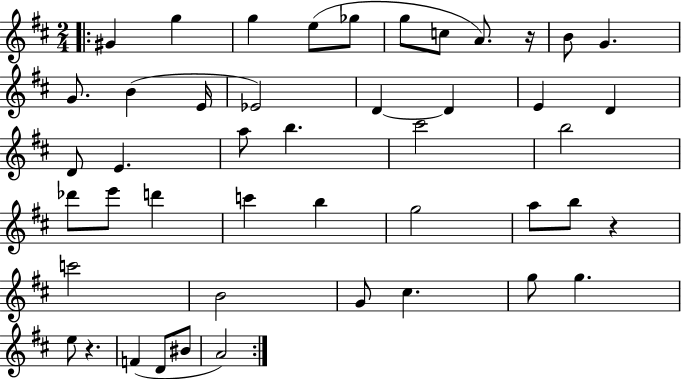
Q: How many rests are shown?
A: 3